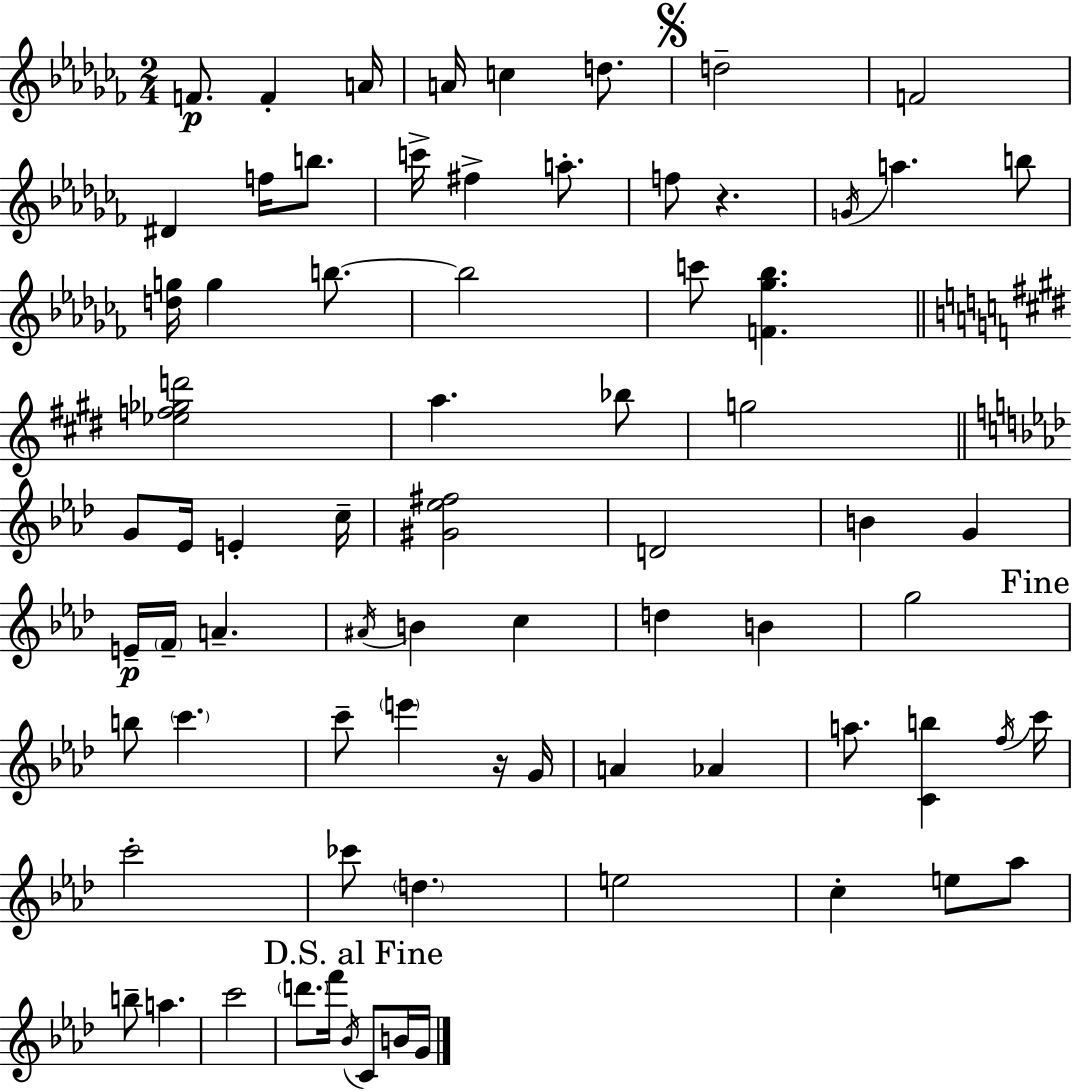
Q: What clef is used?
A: treble